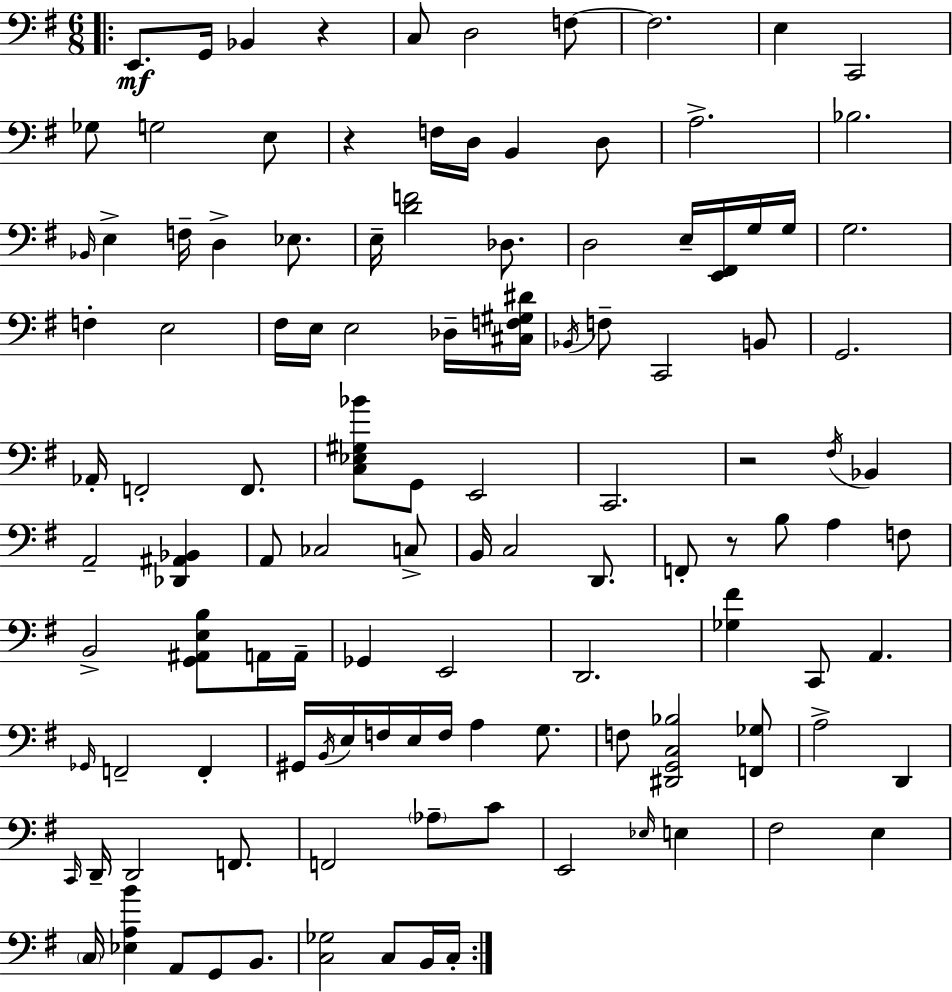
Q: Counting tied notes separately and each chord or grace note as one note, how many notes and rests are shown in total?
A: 116